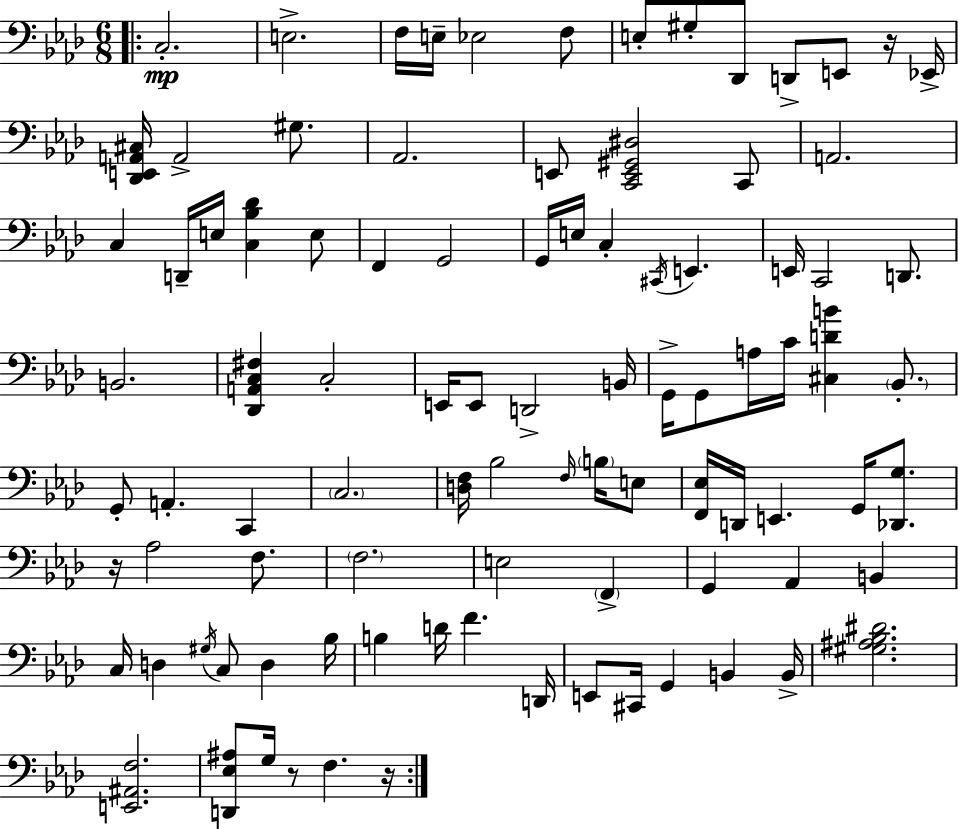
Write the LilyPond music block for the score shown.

{
  \clef bass
  \numericTimeSignature
  \time 6/8
  \key f \minor
  \repeat volta 2 { \bar ".|:" c2.-.\mp | e2.-> | f16 e16-- ees2 f8 | e8-. gis8-. des,8 d,8-> e,8 r16 ees,16-> | \break <des, e, a, cis>16 a,2-> gis8. | aes,2. | e,8 <c, e, gis, dis>2 c,8 | a,2. | \break c4 d,16-- e16 <c bes des'>4 e8 | f,4 g,2 | g,16 e16 c4-. \acciaccatura { cis,16 } e,4. | e,16 c,2 d,8. | \break b,2. | <des, a, c fis>4 c2-. | e,16 e,8 d,2-> b,16 | g,16-> g,8 a16 c'16 <cis d' b'>4 \parenthesize bes,8.-. | \break g,8-. a,4.-. c,4 | \parenthesize c2. | <d f>16 bes2 \grace { f16 } \parenthesize b16 e8 | <f, ees>16 d,16 e,4. g,16 <des, g>8. | \break r16 aes2 f8. | \parenthesize f2. | e2 \parenthesize f,4-> | g,4 aes,4 b,4 | \break c16 d4 \acciaccatura { gis16 } c8 d4 bes16 | b4 d'16 f'4. d,16 | e,8 cis,16 g,4 b,4 b,16-> | <gis ais bes dis'>2. | \break <e, ais, f>2. | <d, ees ais>8 g16 r8 f4. r16 | }
}